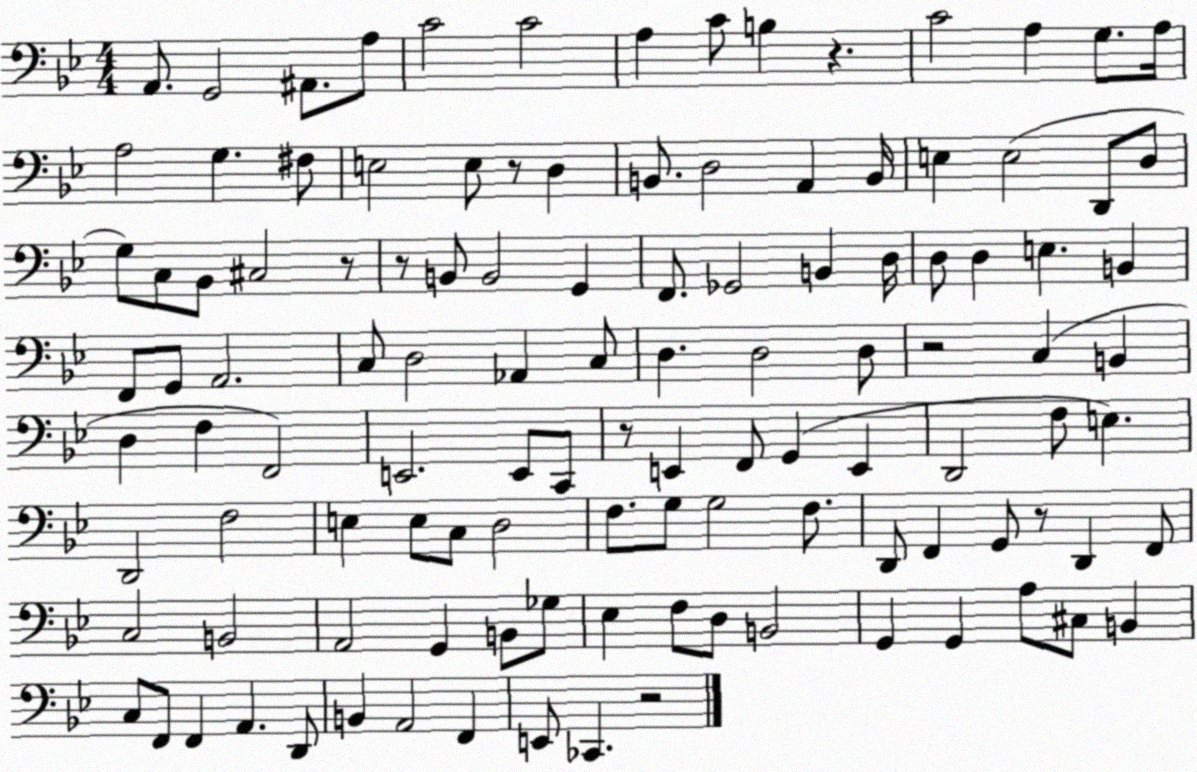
X:1
T:
M:4/4
L:1/8
K:Bb clef=bass
A,,3/2 G,,4 ^A,,3/2 =A, | C4 C4 | A,2 C =B,2 z3 | C4 A,2 G,3/2 A,/2 |
A,4 G,3 ^F, | =E,4 =E, z D,2 | =B,,3/2 D,4 A,,2 =B,,/2 | =E,2 (=E,4 D,, D, |
G,) C, B,, ^C,4 z | z =B,, =B,,4 G,,2 | F,,3/2 _G,,4 =B,,2 D,/2 | D, D,2 =E,3 =B,,2 |
F,, G,, A,,6 | C, D,4 _A,,2 C, | D,3 D,4 D, | z4 (C,2 =B,,2 |
D,2 F,2 F,,4) | =E,,6 =E,, C,, | z =E,,2 F,, (G,,2 =E,,2 | D,,4 F, =E,3) |
D,,4 F,4 | =E,2 =E, C, D,4 | F,3/2 G, G,4 F,3/2 | D,, F,,2 G,, z D,,2 F,, |
C,4 =B,,4 | A,,4 G,,2 =B,, _G, | E,2 F, D, =B,,4 | G,,2 G,,2 A, ^C, =B,,2 |
C, F,, F,,2 A,,3 D,, | =B,,2 A,,4 F,,2 | =E,, _C,,3 z4 |]